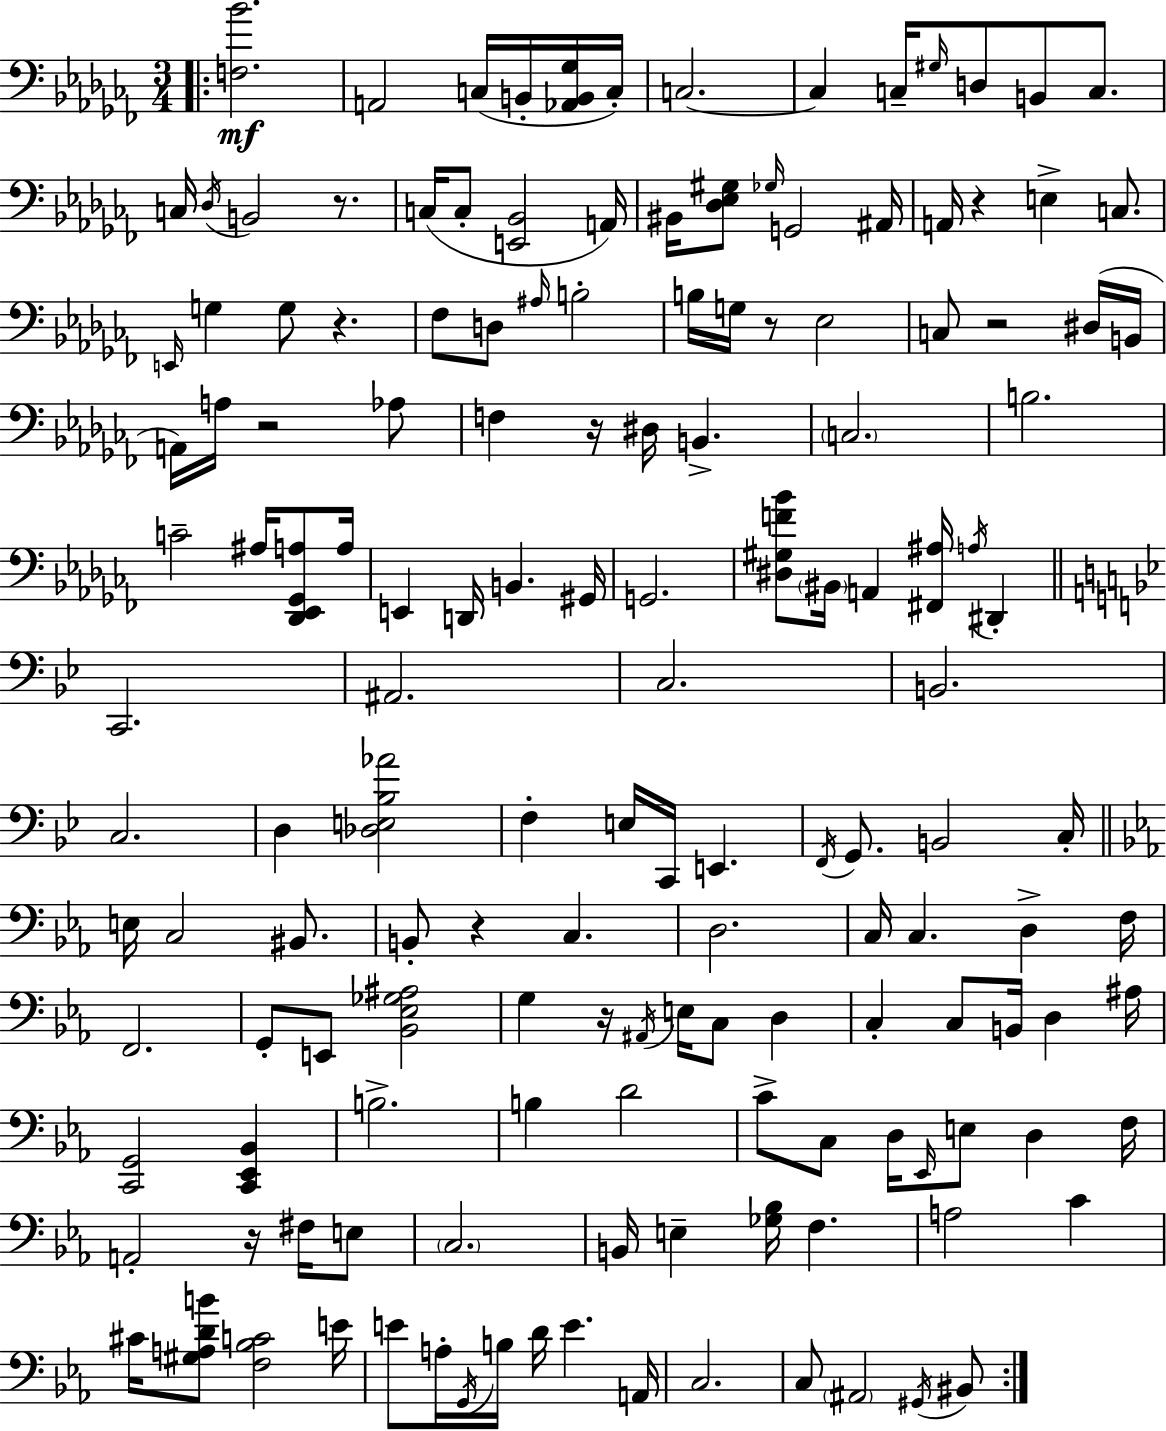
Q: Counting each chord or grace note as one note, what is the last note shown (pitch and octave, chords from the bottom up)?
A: B#2